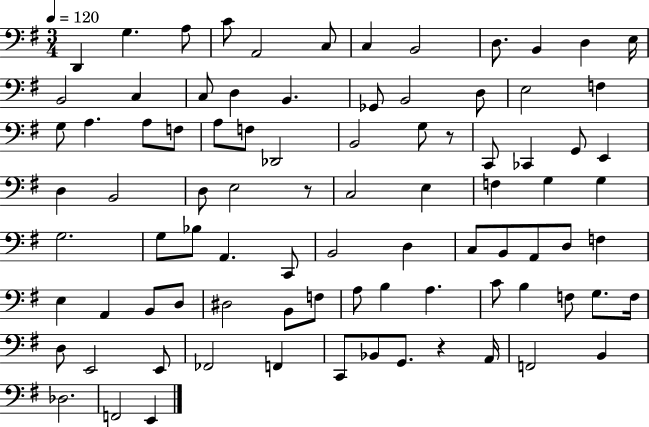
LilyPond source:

{
  \clef bass
  \numericTimeSignature
  \time 3/4
  \key g \major
  \tempo 4 = 120
  d,4 g4. a8 | c'8 a,2 c8 | c4 b,2 | d8. b,4 d4 e16 | \break b,2 c4 | c8 d4 b,4. | ges,8 b,2 d8 | e2 f4 | \break g8 a4. a8 f8 | a8 f8 des,2 | b,2 g8 r8 | c,8 ces,4 g,8 e,4 | \break d4 b,2 | d8 e2 r8 | c2 e4 | f4 g4 g4 | \break g2. | g8 bes8 a,4. c,8 | b,2 d4 | c8 b,8 a,8 d8 f4 | \break e4 a,4 b,8 d8 | dis2 b,8 f8 | a8 b4 a4. | c'8 b4 f8 g8. f16 | \break d8 e,2 e,8 | fes,2 f,4 | c,8 bes,8 g,8. r4 a,16 | f,2 b,4 | \break des2. | f,2 e,4 | \bar "|."
}